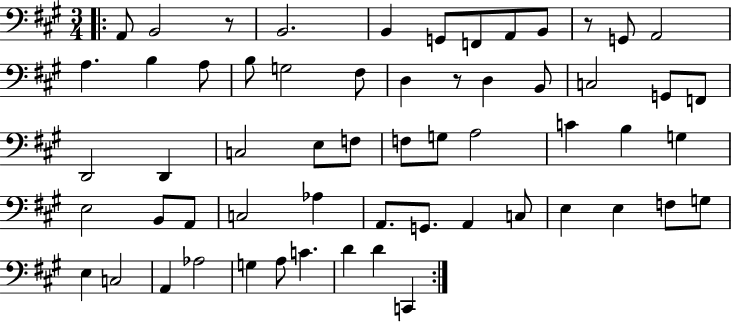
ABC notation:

X:1
T:
M:3/4
L:1/8
K:A clef=bass
|: A,, B,,4 z | B,,6 | B,,2 =G,, =F,, A,, B,, | z =G,, A,,4 |
A,3 B,2 A, | B, =G,4 F, | D,2 z D,2 B,, | =C,4 =G,, =F,, |
D,,4 D,,2 | =C,4 E, =F, | =F, =G, A,4 | =C2 B,2 =G,2 |
E,4 B,, A,, | =C,4 _A,2 | A,,3/2 =G,,3/2 A,,2 =C, | E,2 E,2 =F, =G, |
E,2 =C,4 | A,,2 _A,4 | =G,2 A, =C3 | D2 D2 =C,,2 :|